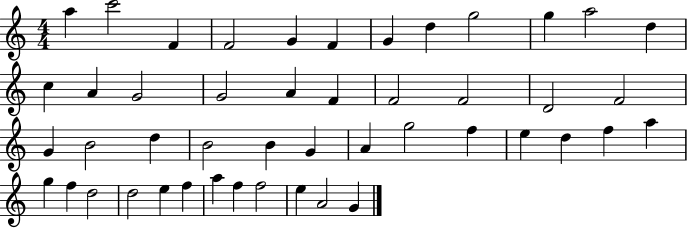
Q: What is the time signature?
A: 4/4